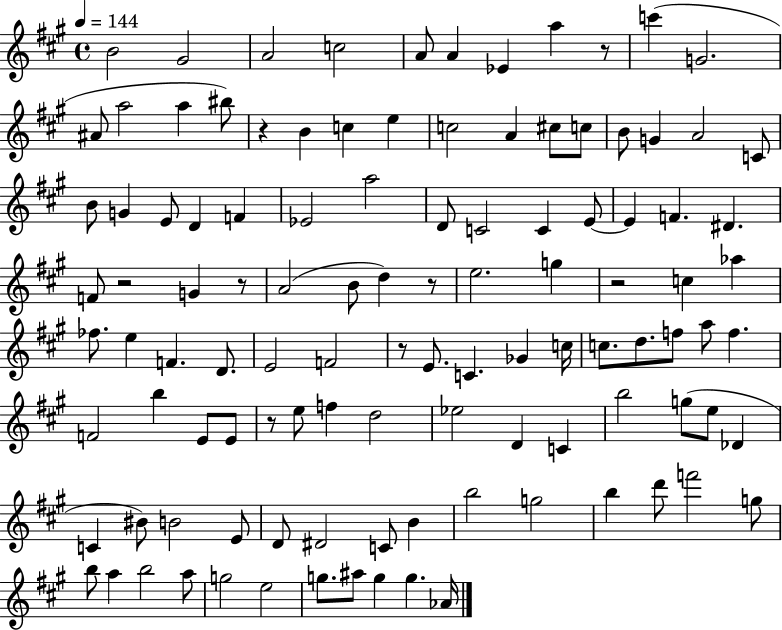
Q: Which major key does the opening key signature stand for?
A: A major